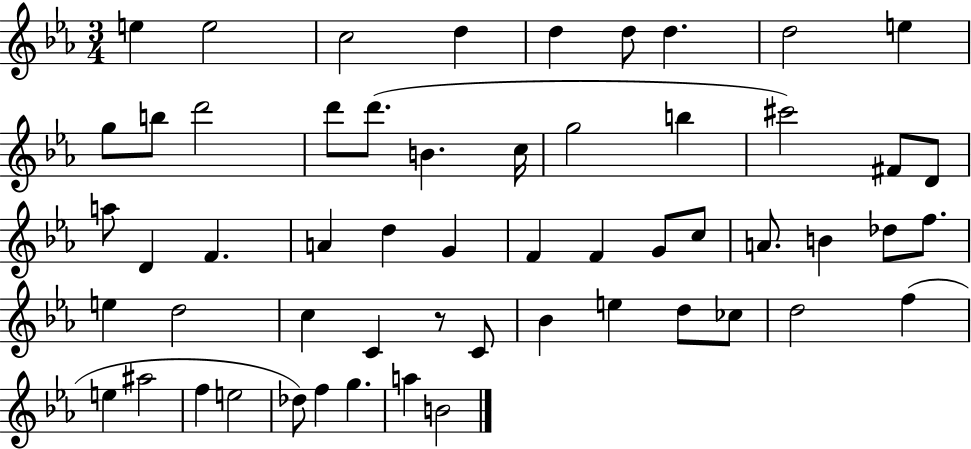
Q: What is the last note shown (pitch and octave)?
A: B4